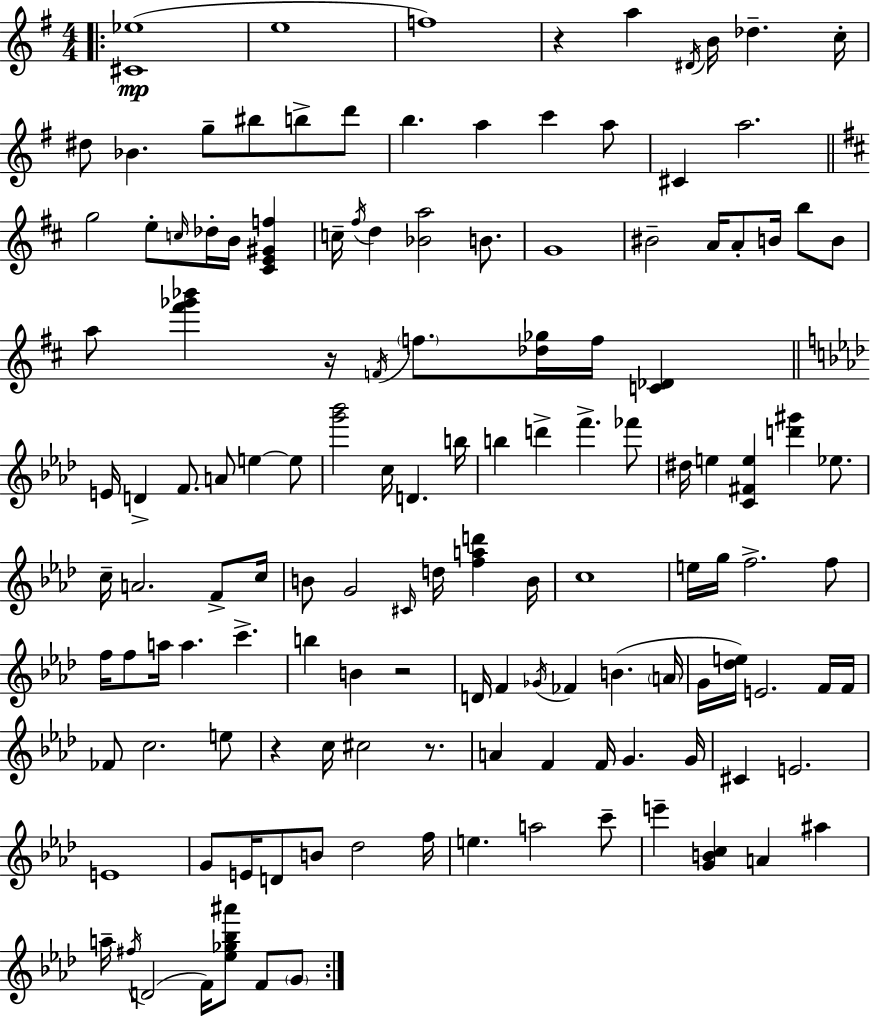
X:1
T:
M:4/4
L:1/8
K:Em
|: (!mp![^C_e]8 | e8 | =f8) | z2 a2 {/^D/2} B/2 !tenuto!_d3 .c/2 |
^d _B3 !tenuto!g ^b !accent!=b =d' | b3 a2 c'2 a | ^C2 a6 ||
K:D
g4 .e {=c/2} ._d/2 B/2 [^CE^G=f]2 | !tenuto!=c/2 {/f/2} d2 [_Ba]4 =B3/2 | G8 | !tenuto!^B4 A/2 .A =B/2 =b =B |
a [f'_g'_b']2 z/2 {/=F/2} =f3/2 [_d_g]/2 =f/2 [=C_D]2 ||
K:Fm
=E/2 !accent!=D2 F3/2 =A =e2- =e | [g'b']4 c/2 =D3 =b/2 | =b2 !accent!=d'2 !accent!f'3 _f' | ^d/2 =e2 [C^F=e]2 [=d'^g']2 _e3/2 |
!tenuto!c/2 =A6 !accent!F c/2 | =B G4 {^C/2} =d/2 [f=a=d']2 =B/2 | c8 | =e/2 g/2 !accent!f6 f |
f/2 f =a/2 =a3 !accent!c'3 | =b2 =B2 z4 | =D/2 F2 {/_G/2} _F2 (=B3 =A/2 | G/2 [d=e]/2) =E6 F/2 F/2 |
_F c6 =e | z2 c/2 ^c4 z3/2 | =A2 F2 F/2 G3 G/2 | ^C2 =E6 |
=E8 | G =E/2 =D =B _d4 f/2 | =e3 =a4 !tenuto!c' | !tenuto!=e'2 [G=Bc]2 =A2 ^a2 |
!tenuto!=a/2 {/^f/2} (=D4 =F/2) [e_gb^a'] =F =G :|